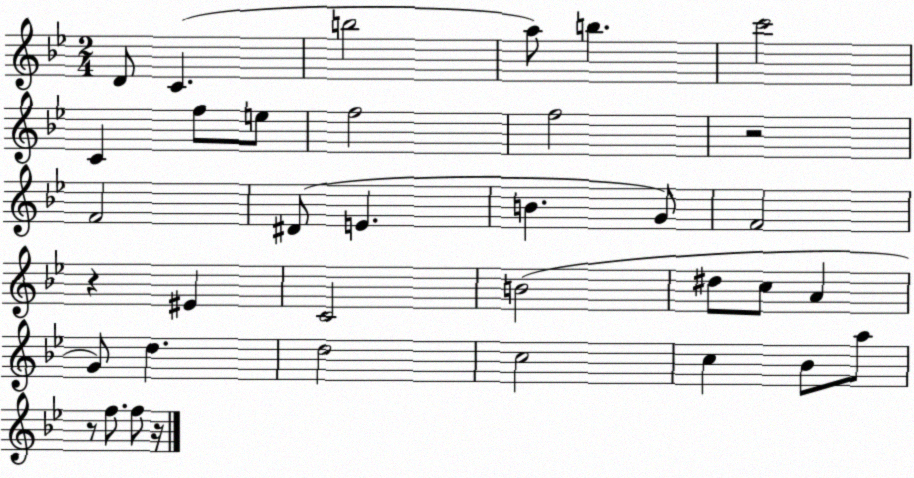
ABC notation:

X:1
T:
M:2/4
L:1/8
K:Bb
D (C3 | =b4 | a) =b3 | c'4 |
C2 f =e | f4 | f4 | z4 |
F4 | (^D =E3 | =B3 G) | F4 |
z2 ^E2 | C4 | (=B4 | ^d c A2 |
G) d3 | d4 | c4 | c2 B a |
z f3/2 f z/2 |]